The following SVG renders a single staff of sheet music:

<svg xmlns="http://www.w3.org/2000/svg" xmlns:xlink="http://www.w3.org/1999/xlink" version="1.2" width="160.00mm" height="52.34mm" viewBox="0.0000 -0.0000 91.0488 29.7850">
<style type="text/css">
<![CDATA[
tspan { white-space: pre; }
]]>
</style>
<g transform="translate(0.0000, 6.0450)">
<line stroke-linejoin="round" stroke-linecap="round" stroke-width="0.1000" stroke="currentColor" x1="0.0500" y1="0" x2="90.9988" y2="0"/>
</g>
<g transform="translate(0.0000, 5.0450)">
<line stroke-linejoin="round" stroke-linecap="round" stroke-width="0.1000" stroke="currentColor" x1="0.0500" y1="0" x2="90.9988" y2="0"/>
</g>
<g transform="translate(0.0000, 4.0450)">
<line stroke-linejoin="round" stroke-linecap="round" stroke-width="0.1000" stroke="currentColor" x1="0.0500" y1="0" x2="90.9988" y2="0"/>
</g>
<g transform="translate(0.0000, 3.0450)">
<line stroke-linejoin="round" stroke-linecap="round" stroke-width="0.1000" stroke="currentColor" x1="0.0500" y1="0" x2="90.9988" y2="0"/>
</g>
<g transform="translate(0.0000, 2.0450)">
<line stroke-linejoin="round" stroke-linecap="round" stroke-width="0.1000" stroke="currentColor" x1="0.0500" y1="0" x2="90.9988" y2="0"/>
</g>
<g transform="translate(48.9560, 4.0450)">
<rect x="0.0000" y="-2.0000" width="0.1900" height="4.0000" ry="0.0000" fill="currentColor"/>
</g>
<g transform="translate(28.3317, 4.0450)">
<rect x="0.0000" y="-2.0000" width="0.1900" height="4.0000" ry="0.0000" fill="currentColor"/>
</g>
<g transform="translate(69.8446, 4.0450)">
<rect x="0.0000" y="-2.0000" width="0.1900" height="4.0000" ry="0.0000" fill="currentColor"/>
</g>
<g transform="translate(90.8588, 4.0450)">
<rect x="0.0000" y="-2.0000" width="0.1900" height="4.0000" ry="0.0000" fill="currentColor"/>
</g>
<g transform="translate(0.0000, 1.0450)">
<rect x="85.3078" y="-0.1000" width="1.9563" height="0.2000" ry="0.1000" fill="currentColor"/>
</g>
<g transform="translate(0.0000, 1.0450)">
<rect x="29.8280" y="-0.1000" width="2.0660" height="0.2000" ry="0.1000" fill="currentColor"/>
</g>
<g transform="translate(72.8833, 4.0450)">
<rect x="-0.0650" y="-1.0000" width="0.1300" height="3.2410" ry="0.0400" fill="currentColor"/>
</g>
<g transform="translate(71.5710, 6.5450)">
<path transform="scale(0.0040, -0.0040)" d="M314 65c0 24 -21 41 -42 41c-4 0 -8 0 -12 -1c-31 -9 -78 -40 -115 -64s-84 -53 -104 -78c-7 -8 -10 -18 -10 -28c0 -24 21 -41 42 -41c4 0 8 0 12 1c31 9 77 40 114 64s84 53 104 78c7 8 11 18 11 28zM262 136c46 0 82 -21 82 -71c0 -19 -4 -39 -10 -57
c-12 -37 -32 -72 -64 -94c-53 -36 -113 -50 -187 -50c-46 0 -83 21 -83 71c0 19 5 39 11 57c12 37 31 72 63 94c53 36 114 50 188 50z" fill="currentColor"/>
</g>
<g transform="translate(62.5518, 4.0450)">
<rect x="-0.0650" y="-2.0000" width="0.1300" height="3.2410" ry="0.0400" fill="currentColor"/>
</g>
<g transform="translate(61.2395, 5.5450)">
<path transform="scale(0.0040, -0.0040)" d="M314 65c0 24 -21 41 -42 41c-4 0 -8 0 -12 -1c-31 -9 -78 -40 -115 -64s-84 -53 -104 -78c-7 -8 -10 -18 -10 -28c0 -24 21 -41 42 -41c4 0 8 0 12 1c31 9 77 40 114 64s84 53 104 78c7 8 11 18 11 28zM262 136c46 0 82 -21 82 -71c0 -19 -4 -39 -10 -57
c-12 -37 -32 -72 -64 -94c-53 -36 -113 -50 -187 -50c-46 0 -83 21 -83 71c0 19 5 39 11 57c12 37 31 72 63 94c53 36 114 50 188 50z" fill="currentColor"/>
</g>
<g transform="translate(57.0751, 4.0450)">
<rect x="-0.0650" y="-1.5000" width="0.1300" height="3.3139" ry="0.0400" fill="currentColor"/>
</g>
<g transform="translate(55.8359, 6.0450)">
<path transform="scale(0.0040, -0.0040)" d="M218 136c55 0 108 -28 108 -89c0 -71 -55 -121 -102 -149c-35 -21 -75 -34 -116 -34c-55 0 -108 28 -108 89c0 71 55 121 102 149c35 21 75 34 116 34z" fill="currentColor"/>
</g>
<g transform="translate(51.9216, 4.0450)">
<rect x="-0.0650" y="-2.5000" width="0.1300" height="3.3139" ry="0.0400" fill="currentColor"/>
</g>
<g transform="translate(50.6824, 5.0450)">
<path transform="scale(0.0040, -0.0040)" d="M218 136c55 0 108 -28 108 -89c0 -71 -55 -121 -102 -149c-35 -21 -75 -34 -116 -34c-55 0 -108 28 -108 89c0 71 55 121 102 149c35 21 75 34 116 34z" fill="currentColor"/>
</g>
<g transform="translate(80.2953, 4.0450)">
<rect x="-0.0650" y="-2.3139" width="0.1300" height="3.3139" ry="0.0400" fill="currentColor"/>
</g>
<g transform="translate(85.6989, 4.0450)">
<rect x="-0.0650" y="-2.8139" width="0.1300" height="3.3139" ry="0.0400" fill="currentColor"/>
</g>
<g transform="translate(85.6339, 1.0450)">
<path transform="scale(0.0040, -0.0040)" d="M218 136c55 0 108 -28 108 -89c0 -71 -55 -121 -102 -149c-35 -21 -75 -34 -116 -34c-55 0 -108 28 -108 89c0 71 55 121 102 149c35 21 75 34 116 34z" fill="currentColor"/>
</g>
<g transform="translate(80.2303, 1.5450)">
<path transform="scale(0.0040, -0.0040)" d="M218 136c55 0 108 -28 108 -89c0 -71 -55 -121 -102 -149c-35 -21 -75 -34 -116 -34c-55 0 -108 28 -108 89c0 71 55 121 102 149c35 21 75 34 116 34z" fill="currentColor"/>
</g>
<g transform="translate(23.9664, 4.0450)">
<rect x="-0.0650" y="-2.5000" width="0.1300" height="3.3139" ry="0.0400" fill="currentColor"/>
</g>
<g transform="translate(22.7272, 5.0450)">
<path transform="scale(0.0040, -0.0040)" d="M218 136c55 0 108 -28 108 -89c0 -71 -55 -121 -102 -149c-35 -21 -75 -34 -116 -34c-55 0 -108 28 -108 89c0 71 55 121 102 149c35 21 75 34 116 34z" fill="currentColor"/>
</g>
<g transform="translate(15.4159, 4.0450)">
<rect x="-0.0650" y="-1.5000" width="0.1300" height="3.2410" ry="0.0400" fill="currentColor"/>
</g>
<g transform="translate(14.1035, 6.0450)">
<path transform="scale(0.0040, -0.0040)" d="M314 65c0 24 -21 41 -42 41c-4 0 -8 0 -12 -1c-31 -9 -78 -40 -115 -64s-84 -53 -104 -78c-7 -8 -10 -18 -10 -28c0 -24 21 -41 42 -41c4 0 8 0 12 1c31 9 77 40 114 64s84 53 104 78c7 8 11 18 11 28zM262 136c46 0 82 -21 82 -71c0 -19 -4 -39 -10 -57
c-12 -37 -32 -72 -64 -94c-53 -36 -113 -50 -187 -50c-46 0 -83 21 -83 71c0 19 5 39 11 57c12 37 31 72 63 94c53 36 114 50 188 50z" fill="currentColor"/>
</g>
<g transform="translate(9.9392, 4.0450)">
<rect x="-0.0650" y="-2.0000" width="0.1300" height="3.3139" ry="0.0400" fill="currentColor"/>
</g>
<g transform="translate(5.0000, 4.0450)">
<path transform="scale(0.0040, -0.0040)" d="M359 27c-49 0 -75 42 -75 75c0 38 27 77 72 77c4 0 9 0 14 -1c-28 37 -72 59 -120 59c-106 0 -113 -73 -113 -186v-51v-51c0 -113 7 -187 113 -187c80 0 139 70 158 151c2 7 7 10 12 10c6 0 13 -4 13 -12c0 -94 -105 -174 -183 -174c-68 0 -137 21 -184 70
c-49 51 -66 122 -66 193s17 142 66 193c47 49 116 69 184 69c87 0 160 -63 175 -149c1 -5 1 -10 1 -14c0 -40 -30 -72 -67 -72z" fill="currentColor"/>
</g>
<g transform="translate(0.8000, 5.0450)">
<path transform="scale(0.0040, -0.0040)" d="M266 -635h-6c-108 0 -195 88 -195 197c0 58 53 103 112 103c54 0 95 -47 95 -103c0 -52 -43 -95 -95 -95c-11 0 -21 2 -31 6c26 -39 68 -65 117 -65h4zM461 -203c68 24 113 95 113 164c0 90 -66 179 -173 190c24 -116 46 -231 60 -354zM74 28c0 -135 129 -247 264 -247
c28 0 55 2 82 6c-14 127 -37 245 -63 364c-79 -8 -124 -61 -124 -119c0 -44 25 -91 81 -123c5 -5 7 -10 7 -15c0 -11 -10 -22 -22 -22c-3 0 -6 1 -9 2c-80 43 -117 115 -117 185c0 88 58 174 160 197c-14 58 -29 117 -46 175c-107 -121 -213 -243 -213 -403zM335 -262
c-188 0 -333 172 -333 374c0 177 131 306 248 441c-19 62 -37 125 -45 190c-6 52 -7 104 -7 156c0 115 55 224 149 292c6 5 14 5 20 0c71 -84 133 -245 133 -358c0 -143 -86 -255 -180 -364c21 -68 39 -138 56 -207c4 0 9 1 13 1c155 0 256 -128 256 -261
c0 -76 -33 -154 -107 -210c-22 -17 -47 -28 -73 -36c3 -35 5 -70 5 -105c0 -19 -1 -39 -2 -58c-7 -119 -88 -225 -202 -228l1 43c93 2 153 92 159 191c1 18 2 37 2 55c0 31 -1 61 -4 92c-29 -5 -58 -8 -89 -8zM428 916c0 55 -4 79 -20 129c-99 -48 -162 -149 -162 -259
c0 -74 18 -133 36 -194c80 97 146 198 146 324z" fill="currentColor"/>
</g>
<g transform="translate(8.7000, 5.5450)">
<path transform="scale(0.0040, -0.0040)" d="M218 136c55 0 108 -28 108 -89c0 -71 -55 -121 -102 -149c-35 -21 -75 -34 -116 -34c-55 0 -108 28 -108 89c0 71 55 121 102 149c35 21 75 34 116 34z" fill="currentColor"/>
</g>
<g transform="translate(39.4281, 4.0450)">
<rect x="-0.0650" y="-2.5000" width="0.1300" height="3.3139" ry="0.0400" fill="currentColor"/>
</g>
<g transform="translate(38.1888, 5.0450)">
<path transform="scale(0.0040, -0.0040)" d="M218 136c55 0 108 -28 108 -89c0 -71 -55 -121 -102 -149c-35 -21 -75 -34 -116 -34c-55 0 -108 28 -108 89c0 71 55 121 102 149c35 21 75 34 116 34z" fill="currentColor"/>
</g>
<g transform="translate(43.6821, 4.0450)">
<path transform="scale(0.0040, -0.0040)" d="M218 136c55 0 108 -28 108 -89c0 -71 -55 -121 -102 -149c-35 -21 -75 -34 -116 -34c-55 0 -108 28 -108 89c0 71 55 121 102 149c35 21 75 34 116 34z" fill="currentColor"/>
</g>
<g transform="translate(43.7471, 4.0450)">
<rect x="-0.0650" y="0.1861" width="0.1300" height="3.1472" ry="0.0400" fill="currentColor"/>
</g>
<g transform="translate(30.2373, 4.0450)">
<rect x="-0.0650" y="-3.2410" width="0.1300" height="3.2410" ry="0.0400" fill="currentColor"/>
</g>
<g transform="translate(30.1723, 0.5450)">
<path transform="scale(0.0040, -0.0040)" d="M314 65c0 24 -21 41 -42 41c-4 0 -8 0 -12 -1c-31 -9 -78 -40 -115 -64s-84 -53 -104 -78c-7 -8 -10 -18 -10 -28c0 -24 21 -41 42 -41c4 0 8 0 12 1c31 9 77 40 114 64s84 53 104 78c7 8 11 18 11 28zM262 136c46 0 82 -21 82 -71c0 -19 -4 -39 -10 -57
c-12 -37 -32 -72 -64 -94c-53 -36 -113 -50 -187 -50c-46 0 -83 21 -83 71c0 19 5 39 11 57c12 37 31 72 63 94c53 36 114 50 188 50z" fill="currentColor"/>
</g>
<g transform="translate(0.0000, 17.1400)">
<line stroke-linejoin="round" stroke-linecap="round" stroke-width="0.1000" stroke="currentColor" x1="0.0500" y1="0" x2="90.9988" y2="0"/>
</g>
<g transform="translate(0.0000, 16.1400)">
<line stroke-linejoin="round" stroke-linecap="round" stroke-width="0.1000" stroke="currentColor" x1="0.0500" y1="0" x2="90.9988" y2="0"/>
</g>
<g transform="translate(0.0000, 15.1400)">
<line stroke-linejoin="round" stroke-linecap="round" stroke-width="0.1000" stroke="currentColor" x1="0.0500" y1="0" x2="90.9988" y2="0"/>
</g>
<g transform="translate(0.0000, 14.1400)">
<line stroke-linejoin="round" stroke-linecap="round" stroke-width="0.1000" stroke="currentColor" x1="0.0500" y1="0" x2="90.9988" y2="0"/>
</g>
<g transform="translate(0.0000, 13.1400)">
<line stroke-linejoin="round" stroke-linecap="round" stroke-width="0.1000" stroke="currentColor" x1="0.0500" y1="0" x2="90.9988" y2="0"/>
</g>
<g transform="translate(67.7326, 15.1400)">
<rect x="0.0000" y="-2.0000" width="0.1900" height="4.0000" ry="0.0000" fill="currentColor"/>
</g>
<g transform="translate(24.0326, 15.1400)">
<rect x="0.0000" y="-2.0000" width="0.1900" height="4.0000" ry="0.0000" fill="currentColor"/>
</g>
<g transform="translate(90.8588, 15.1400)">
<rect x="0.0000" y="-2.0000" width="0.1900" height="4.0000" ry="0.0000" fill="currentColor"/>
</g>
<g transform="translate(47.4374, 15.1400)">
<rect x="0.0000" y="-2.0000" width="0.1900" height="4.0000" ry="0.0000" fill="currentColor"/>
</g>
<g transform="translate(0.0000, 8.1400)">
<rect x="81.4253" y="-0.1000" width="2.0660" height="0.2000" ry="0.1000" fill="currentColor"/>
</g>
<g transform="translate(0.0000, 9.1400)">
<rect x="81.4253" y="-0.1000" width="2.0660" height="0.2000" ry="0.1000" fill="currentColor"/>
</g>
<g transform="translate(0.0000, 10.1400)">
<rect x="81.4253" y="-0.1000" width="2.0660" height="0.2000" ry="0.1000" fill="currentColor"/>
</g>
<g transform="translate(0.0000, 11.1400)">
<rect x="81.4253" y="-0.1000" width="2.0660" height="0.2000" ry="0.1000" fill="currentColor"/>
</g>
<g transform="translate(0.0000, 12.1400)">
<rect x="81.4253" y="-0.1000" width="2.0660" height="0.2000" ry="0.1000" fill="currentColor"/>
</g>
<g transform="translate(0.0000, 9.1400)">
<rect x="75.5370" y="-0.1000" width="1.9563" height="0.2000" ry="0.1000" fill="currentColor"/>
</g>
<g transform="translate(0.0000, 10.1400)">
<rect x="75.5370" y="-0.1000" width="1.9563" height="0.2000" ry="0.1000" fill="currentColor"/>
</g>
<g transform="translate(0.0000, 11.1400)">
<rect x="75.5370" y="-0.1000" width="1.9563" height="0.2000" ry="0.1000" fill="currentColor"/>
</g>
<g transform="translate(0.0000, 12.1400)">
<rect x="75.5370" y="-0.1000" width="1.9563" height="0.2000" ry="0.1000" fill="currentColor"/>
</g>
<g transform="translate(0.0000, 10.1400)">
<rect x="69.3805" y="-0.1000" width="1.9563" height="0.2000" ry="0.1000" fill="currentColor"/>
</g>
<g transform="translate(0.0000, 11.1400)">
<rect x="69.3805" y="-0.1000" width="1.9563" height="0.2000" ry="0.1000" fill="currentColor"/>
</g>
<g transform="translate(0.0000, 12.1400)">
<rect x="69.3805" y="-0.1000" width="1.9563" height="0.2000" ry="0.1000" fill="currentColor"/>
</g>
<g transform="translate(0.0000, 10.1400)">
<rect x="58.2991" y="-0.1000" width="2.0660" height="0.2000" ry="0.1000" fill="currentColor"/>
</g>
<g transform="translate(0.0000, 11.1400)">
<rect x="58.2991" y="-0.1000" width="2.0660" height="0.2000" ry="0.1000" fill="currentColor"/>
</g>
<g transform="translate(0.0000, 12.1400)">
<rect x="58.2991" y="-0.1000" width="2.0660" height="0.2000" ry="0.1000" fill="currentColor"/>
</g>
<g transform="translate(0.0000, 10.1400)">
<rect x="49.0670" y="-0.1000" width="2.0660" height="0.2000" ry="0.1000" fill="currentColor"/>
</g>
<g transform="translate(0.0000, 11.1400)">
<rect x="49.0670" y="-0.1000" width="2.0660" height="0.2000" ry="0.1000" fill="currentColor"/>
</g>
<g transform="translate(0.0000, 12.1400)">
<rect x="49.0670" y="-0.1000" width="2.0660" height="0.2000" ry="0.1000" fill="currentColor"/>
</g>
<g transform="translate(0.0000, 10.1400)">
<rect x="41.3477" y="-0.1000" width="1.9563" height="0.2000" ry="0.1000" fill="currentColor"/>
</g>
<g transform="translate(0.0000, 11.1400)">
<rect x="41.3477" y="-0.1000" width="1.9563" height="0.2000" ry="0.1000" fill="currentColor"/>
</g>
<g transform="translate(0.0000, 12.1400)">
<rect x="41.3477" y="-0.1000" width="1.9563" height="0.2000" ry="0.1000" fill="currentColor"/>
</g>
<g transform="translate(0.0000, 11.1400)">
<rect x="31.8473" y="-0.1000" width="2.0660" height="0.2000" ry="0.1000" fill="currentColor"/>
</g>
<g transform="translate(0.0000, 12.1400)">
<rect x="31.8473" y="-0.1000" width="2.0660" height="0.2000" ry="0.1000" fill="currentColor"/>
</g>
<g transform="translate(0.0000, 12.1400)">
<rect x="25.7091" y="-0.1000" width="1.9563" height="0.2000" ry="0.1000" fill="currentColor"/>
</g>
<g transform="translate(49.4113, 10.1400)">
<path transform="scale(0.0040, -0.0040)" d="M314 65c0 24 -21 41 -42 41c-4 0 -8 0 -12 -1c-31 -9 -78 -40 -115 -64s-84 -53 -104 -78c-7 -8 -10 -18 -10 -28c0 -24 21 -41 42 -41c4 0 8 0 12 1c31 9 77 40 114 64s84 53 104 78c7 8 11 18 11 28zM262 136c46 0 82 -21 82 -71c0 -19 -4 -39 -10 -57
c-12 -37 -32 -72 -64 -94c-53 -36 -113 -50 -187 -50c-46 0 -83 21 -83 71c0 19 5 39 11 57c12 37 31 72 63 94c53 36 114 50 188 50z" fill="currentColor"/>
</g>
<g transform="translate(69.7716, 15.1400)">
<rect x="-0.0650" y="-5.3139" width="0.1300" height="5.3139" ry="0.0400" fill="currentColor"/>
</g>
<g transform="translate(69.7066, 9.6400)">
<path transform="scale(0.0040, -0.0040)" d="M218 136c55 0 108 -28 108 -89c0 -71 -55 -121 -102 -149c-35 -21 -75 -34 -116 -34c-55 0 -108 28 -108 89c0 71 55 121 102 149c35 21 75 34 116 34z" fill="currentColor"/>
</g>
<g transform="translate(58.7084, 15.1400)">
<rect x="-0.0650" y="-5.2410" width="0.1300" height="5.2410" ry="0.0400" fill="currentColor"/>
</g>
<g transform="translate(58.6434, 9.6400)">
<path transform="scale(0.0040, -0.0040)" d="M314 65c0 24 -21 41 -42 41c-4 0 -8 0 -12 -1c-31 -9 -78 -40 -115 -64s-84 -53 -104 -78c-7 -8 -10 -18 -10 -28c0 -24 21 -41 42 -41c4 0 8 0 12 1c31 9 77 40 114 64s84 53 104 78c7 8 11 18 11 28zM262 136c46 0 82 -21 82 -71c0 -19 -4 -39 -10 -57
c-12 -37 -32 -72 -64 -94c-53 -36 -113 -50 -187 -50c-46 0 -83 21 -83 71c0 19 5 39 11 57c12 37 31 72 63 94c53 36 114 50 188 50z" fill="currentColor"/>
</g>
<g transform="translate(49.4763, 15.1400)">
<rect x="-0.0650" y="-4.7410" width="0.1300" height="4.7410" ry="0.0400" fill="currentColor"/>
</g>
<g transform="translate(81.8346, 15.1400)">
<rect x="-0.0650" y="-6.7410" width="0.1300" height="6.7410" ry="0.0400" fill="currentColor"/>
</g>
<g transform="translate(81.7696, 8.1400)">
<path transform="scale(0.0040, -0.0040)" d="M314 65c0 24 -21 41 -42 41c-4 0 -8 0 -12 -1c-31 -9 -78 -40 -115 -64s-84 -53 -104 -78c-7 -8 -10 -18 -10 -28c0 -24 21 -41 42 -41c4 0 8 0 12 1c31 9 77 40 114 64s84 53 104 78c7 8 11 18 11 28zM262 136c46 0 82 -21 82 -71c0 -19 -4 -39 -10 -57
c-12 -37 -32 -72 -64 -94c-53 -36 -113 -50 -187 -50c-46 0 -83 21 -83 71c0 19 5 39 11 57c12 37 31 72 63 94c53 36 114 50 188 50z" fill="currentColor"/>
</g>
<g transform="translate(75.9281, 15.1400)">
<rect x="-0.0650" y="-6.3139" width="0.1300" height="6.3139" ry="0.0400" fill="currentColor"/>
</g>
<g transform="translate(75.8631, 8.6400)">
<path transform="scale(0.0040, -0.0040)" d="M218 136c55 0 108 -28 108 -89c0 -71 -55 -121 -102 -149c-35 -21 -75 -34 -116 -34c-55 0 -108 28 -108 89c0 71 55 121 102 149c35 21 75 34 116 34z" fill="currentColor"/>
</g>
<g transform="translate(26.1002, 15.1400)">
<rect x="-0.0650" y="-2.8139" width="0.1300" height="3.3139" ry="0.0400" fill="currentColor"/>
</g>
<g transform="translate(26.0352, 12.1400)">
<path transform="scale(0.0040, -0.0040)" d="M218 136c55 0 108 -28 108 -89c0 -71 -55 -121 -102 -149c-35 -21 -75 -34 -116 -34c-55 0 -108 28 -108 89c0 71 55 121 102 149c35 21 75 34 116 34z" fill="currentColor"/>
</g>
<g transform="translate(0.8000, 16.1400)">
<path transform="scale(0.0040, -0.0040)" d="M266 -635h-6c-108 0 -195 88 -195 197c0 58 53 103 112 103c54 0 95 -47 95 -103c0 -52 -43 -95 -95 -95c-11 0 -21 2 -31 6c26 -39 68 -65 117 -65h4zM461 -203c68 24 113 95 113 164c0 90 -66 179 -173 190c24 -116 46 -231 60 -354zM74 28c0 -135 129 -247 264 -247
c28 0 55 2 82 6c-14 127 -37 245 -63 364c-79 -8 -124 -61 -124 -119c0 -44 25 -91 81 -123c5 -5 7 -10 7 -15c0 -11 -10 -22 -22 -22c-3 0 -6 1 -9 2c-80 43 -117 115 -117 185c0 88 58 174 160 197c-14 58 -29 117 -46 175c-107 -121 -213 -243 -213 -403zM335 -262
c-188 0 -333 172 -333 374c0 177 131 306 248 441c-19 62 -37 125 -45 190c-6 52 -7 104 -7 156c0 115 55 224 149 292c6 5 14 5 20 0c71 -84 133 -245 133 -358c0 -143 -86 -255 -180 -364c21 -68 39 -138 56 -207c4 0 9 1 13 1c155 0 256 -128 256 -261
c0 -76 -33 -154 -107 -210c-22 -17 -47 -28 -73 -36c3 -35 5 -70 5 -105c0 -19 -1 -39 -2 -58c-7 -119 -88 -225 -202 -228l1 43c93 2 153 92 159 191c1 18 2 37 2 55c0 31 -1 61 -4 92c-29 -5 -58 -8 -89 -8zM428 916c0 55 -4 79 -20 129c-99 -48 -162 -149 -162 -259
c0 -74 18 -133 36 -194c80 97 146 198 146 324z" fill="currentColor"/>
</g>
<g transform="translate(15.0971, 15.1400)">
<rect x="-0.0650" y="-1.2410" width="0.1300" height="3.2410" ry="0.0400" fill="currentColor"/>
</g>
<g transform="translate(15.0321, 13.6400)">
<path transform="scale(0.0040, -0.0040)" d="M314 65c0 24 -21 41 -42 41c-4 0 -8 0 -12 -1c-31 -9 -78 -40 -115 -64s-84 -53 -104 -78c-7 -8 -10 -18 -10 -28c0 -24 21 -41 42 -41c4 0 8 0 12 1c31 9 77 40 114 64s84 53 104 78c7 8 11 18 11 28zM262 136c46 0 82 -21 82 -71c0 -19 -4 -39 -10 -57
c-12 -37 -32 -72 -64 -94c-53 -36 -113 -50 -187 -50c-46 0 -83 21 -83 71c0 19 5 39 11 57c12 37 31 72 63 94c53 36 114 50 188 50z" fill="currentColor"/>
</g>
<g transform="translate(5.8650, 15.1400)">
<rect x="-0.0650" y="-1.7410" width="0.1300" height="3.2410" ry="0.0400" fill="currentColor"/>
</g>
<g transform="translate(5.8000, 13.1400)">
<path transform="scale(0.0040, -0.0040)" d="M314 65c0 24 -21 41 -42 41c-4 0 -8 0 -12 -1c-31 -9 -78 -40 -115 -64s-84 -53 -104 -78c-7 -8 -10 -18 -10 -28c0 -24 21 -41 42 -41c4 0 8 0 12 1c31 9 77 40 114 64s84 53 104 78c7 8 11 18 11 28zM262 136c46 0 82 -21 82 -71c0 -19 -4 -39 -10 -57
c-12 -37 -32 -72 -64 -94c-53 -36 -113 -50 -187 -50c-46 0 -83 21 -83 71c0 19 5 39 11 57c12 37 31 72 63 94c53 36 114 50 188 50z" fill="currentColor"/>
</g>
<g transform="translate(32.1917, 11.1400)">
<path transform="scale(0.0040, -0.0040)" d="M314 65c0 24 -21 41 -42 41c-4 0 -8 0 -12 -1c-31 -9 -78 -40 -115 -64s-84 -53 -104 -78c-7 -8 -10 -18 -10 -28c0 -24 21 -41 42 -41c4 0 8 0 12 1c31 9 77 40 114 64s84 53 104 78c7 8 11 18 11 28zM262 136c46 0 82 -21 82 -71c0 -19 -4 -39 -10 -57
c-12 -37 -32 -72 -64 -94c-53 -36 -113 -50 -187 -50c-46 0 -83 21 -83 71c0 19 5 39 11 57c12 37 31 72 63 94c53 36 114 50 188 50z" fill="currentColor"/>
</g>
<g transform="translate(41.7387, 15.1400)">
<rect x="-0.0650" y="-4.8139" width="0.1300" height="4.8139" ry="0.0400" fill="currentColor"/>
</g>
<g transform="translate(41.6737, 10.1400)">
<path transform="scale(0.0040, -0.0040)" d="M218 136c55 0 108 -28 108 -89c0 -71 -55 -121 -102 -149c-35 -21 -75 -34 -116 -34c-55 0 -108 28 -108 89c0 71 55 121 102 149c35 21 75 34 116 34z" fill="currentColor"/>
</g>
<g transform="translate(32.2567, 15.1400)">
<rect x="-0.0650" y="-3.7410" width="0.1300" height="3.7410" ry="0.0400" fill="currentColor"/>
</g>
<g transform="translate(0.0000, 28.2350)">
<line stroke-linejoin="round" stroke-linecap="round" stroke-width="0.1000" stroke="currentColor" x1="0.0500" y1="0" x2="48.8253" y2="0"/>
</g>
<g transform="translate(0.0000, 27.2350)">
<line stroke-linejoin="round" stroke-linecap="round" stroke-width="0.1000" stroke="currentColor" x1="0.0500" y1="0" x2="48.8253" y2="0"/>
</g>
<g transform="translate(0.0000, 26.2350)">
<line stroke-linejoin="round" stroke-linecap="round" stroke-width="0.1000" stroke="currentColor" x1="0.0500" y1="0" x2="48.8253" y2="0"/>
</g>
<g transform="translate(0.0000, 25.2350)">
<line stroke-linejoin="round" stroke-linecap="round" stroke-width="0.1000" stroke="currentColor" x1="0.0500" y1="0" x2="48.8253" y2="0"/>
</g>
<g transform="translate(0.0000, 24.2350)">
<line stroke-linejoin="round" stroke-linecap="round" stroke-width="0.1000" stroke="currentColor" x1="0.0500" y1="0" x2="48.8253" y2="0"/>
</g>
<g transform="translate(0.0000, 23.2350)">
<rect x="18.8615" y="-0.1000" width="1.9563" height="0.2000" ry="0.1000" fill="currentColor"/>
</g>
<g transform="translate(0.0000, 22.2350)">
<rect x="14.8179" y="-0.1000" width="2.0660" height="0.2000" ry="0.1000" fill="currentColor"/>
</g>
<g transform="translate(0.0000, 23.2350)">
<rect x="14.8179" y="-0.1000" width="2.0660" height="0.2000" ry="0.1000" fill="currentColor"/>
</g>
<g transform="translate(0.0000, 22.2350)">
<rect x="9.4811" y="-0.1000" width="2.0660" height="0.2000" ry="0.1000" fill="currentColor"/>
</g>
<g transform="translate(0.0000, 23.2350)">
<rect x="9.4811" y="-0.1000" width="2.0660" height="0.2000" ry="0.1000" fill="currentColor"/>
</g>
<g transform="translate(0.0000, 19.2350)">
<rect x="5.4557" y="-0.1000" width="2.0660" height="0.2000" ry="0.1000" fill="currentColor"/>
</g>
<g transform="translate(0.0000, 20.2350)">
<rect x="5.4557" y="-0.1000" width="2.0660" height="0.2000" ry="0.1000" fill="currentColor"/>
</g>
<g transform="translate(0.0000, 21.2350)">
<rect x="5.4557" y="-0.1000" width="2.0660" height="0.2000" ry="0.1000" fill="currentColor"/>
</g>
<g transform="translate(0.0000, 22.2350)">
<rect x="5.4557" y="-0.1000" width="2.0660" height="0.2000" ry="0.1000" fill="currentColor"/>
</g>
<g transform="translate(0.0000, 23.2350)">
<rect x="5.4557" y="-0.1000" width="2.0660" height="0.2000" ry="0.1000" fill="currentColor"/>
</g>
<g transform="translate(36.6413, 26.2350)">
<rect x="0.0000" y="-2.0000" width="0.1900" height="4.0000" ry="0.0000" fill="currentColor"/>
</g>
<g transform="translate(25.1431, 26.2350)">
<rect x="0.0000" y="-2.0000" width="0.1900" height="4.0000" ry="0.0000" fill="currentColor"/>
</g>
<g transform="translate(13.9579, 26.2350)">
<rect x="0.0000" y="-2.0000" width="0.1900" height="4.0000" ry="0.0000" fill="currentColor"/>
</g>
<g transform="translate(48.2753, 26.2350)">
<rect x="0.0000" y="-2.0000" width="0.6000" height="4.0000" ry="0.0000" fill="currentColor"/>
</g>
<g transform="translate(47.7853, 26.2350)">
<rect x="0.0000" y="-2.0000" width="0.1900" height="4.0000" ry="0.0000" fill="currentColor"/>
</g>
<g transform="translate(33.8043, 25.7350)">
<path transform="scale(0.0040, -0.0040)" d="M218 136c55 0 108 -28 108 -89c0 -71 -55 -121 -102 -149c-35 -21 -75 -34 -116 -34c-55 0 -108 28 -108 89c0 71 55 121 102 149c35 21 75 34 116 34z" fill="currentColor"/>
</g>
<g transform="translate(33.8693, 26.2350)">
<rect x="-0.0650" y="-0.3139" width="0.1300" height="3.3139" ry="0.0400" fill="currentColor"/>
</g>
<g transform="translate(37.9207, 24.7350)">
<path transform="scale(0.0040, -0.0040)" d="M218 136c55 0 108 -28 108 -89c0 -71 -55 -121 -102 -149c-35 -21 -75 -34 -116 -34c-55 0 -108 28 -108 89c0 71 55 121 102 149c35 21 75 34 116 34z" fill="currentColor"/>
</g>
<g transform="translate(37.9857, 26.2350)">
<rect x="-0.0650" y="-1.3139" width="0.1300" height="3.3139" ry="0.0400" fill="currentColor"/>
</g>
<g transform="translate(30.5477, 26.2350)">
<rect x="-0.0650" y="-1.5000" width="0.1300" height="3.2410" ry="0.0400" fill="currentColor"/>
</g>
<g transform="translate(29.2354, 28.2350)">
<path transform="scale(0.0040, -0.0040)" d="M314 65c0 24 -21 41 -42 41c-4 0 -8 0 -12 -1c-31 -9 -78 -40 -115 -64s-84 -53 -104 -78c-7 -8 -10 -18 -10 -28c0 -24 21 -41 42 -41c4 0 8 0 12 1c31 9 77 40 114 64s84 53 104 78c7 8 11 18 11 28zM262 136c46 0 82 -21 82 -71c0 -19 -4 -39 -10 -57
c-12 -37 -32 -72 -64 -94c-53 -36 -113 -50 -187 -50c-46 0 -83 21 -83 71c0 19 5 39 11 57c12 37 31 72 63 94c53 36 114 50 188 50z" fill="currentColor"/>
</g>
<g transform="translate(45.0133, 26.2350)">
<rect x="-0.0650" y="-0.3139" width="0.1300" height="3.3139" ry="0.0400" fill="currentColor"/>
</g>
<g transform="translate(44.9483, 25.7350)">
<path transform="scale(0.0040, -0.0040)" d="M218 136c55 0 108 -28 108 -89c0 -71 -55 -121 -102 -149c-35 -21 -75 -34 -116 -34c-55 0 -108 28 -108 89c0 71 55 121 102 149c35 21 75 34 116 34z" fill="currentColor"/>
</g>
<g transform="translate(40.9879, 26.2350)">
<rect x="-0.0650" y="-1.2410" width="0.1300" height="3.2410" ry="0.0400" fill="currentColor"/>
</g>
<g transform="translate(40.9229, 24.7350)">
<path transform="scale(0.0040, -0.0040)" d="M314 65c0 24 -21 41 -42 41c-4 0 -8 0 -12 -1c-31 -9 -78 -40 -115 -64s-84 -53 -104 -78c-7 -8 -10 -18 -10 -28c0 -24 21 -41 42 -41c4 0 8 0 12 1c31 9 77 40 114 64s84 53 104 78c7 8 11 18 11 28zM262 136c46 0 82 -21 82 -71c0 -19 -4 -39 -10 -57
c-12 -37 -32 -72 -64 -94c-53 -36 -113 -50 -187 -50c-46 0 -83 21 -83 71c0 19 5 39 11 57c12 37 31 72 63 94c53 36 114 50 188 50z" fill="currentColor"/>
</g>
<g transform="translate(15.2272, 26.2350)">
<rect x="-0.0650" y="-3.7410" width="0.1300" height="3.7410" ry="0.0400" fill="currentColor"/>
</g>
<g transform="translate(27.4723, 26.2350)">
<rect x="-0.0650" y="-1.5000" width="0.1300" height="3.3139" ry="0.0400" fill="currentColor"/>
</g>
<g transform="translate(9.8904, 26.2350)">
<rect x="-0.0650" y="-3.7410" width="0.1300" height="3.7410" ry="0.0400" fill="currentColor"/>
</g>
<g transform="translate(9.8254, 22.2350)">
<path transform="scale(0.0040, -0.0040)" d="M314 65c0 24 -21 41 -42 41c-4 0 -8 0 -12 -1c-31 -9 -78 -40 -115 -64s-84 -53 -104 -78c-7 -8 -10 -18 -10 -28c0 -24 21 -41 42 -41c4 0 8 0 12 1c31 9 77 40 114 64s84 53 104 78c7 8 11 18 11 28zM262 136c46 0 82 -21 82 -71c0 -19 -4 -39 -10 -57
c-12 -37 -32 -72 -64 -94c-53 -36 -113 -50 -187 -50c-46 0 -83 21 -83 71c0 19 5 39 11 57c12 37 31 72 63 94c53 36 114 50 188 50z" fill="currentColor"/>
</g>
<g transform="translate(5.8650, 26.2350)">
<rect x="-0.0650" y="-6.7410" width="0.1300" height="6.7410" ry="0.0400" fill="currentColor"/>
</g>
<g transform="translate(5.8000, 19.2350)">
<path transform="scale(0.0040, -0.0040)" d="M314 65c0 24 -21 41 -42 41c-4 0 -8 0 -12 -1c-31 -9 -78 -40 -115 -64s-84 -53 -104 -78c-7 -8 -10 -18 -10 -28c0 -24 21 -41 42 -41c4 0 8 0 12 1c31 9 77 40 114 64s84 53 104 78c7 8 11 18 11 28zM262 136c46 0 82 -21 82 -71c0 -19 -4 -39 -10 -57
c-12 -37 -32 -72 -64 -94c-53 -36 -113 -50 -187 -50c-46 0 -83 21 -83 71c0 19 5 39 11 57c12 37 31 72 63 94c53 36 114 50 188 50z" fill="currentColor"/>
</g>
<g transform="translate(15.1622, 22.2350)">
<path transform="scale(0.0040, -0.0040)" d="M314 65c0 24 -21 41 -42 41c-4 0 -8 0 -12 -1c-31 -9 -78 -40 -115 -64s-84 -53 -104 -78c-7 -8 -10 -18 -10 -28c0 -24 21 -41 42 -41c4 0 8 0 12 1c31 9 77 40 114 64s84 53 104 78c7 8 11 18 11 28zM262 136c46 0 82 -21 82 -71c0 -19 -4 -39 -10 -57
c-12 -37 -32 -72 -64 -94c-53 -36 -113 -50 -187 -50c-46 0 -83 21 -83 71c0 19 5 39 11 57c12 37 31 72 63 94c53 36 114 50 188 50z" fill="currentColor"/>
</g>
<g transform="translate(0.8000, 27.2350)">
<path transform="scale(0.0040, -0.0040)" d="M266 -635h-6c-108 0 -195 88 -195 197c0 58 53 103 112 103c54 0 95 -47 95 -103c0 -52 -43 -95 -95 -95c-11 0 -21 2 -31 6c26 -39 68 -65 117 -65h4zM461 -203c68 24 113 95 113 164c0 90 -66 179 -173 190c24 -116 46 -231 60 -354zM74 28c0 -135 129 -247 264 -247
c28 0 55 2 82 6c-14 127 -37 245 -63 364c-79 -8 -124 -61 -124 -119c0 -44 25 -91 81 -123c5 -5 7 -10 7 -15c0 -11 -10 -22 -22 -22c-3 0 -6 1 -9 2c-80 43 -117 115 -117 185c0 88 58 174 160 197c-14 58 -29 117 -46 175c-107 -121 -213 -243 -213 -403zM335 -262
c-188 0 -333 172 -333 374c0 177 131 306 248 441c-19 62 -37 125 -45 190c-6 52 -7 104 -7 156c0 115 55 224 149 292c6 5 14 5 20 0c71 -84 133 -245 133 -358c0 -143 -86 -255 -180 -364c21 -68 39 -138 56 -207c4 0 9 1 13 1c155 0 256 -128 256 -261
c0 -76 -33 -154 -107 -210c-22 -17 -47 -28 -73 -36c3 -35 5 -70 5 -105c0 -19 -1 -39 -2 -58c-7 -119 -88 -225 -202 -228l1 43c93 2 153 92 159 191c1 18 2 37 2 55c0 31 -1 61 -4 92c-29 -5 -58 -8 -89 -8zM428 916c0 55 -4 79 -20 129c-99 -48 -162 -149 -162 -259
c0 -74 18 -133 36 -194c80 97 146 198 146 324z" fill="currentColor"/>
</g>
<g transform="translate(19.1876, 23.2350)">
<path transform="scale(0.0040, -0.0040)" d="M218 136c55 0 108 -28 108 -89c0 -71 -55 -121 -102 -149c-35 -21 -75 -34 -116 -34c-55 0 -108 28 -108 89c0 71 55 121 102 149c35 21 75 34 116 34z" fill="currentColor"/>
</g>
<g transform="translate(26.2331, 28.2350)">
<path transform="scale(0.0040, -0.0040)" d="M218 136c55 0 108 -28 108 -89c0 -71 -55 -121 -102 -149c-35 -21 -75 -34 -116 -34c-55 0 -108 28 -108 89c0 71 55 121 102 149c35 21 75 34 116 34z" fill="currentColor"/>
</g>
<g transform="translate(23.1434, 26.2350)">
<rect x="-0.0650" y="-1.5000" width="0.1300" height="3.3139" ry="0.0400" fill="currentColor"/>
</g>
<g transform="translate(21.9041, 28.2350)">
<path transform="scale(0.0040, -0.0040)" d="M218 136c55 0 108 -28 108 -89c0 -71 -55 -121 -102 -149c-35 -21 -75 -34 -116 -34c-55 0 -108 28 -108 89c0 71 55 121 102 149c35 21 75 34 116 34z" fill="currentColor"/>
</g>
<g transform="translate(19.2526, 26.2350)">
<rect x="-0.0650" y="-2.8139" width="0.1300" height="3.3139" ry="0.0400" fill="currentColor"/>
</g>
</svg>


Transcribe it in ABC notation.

X:1
T:
M:C
L:1/8
K:C
F2 E4 G2 | b4 G2 B2 | G2 E2 F4 | D4 g2 a2 |
f4 e4 | a2 c'4 e'2 | e'4 f'4 | f'2 a'2 b'4 |
b'4 c'4 | c'4 a2 E2 | E2 E4 c2 | e2 e4 c2 |]